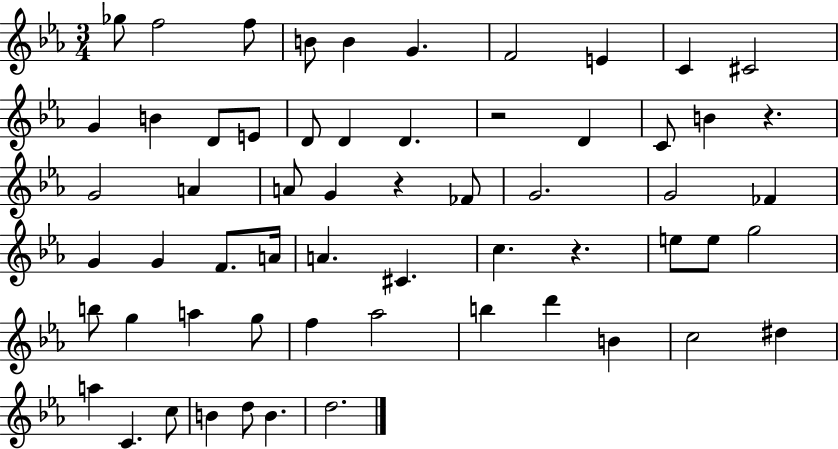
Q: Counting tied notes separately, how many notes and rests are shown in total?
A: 60